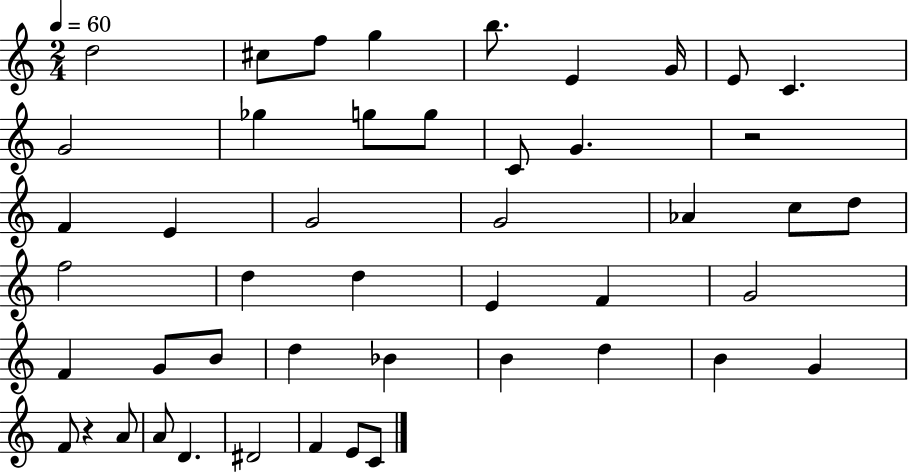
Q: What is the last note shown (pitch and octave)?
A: C4